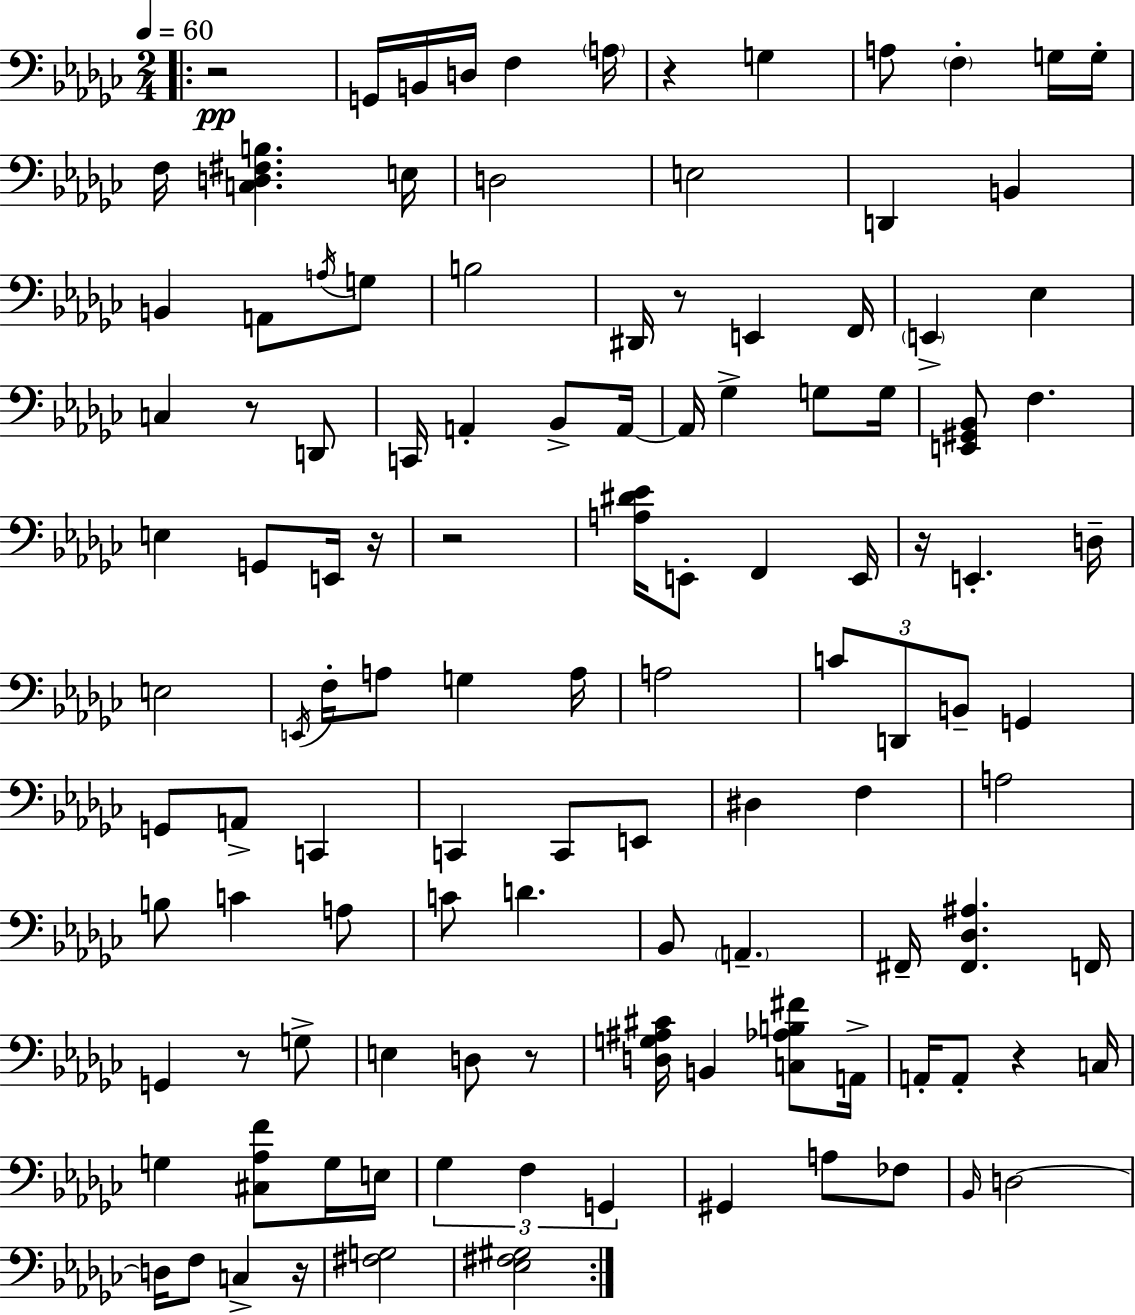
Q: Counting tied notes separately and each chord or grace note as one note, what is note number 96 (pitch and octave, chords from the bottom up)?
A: G2